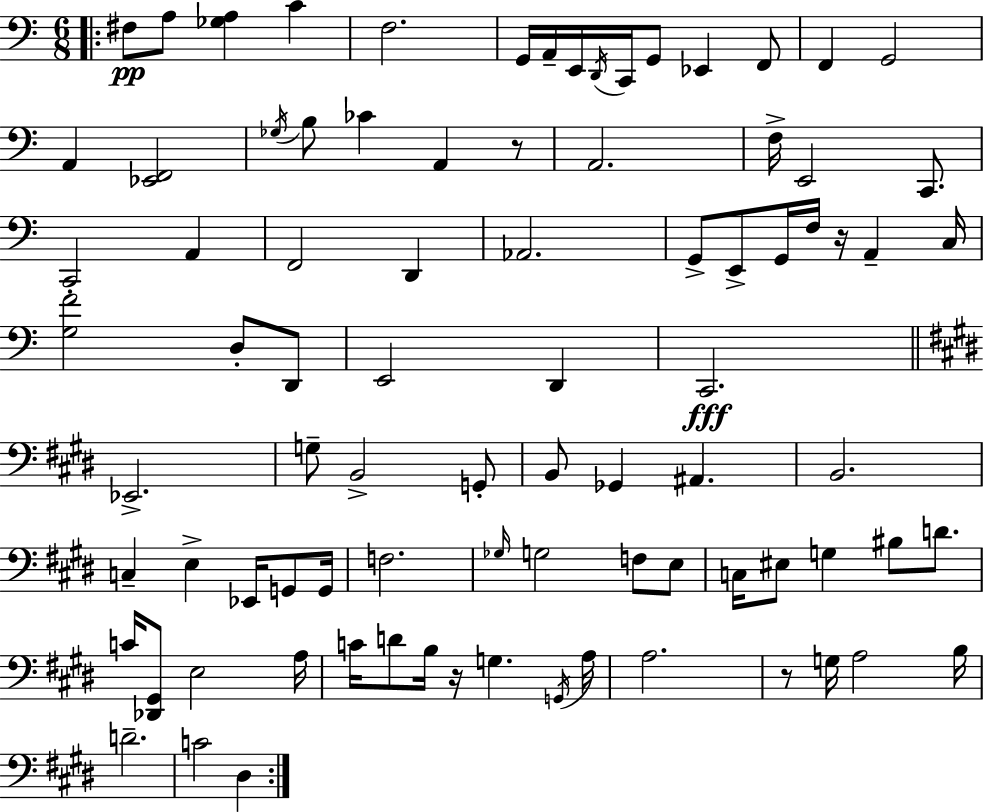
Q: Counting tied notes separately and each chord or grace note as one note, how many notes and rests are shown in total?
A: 86